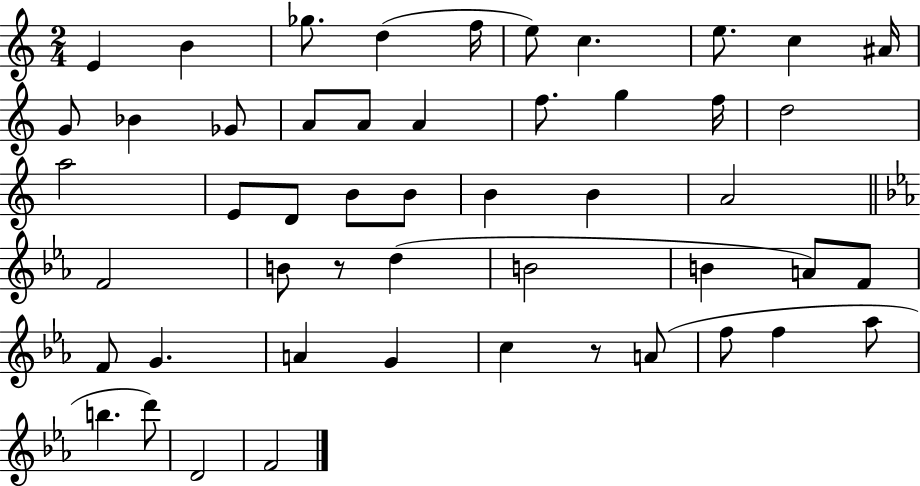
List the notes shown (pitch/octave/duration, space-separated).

E4/q B4/q Gb5/e. D5/q F5/s E5/e C5/q. E5/e. C5/q A#4/s G4/e Bb4/q Gb4/e A4/e A4/e A4/q F5/e. G5/q F5/s D5/h A5/h E4/e D4/e B4/e B4/e B4/q B4/q A4/h F4/h B4/e R/e D5/q B4/h B4/q A4/e F4/e F4/e G4/q. A4/q G4/q C5/q R/e A4/e F5/e F5/q Ab5/e B5/q. D6/e D4/h F4/h